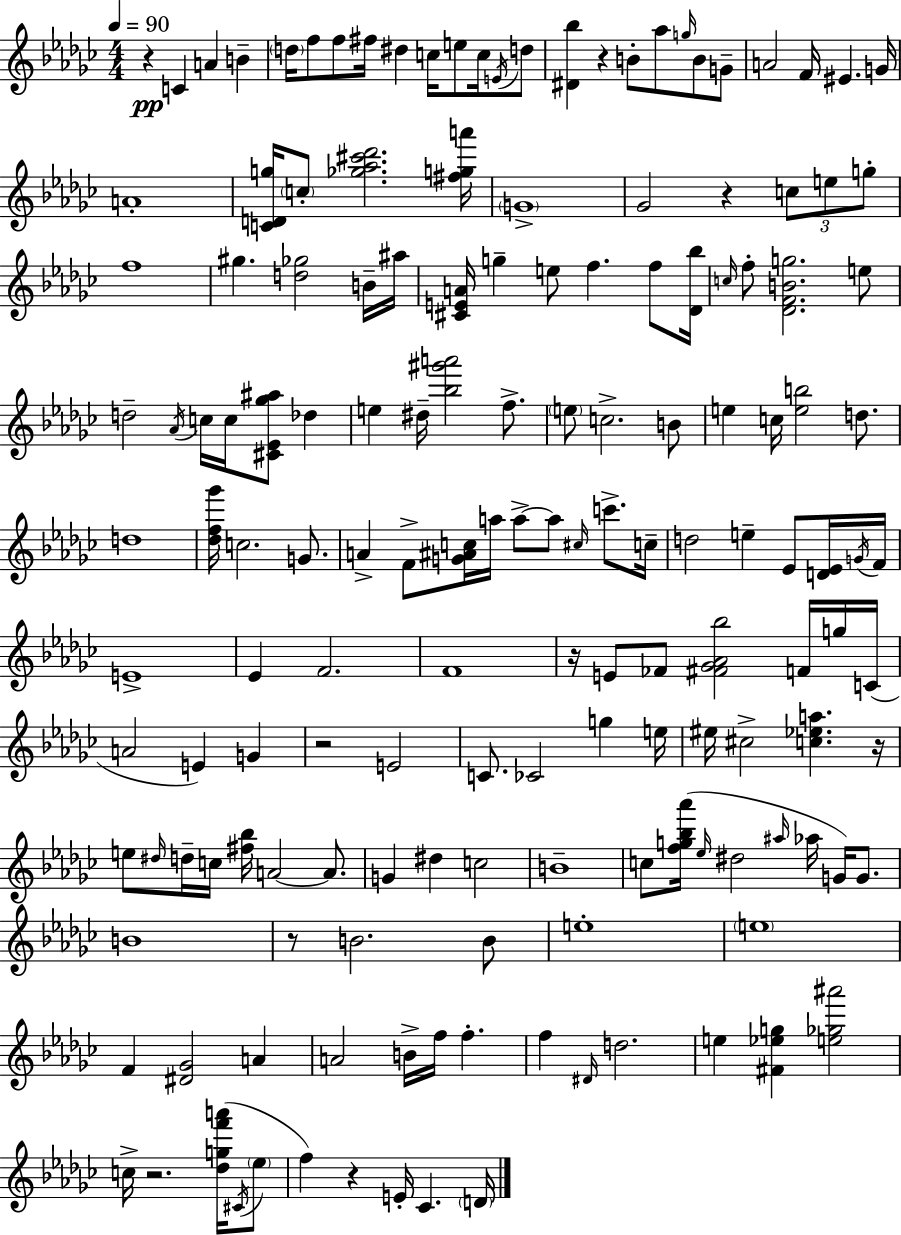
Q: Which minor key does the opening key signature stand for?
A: Eb minor